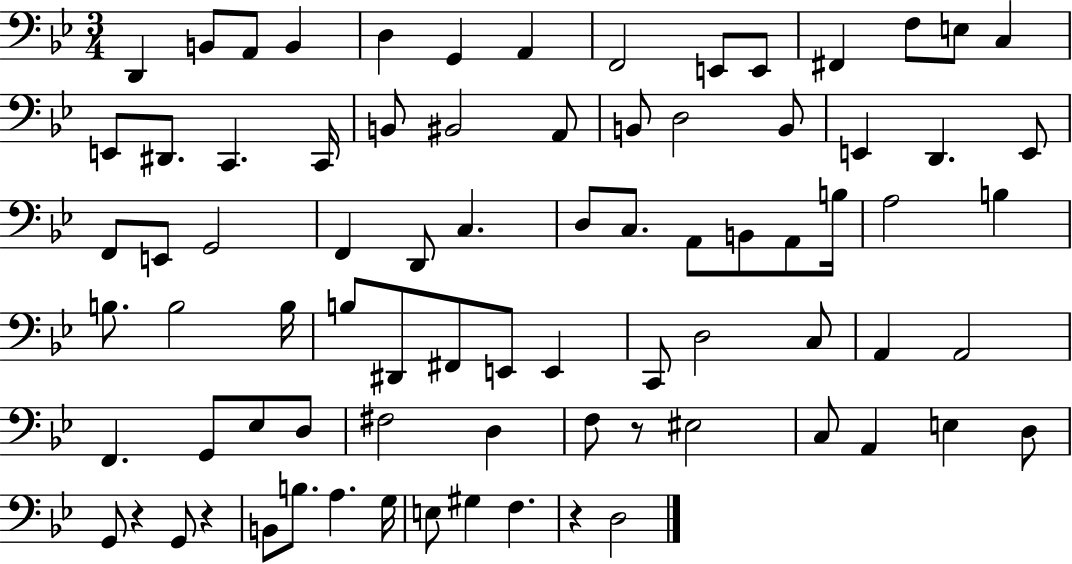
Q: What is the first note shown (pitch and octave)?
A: D2